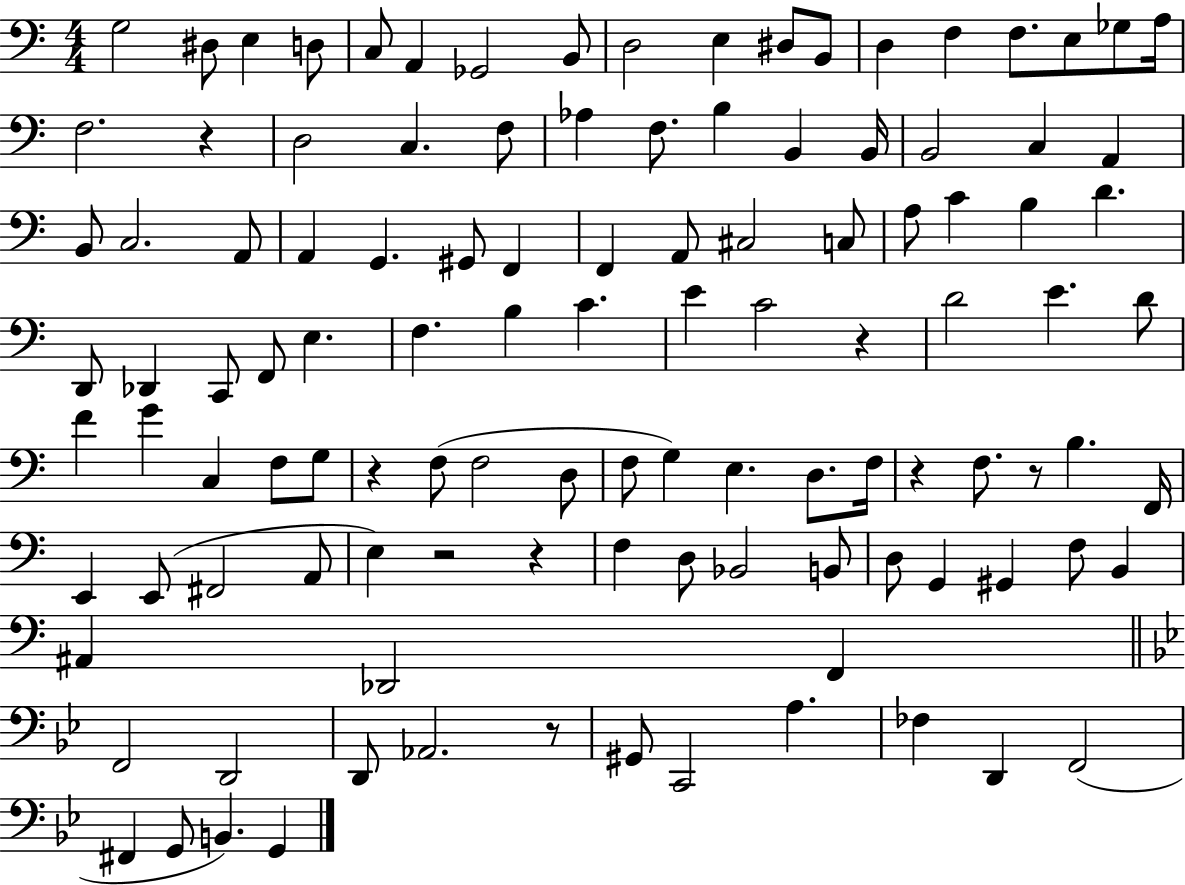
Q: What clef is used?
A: bass